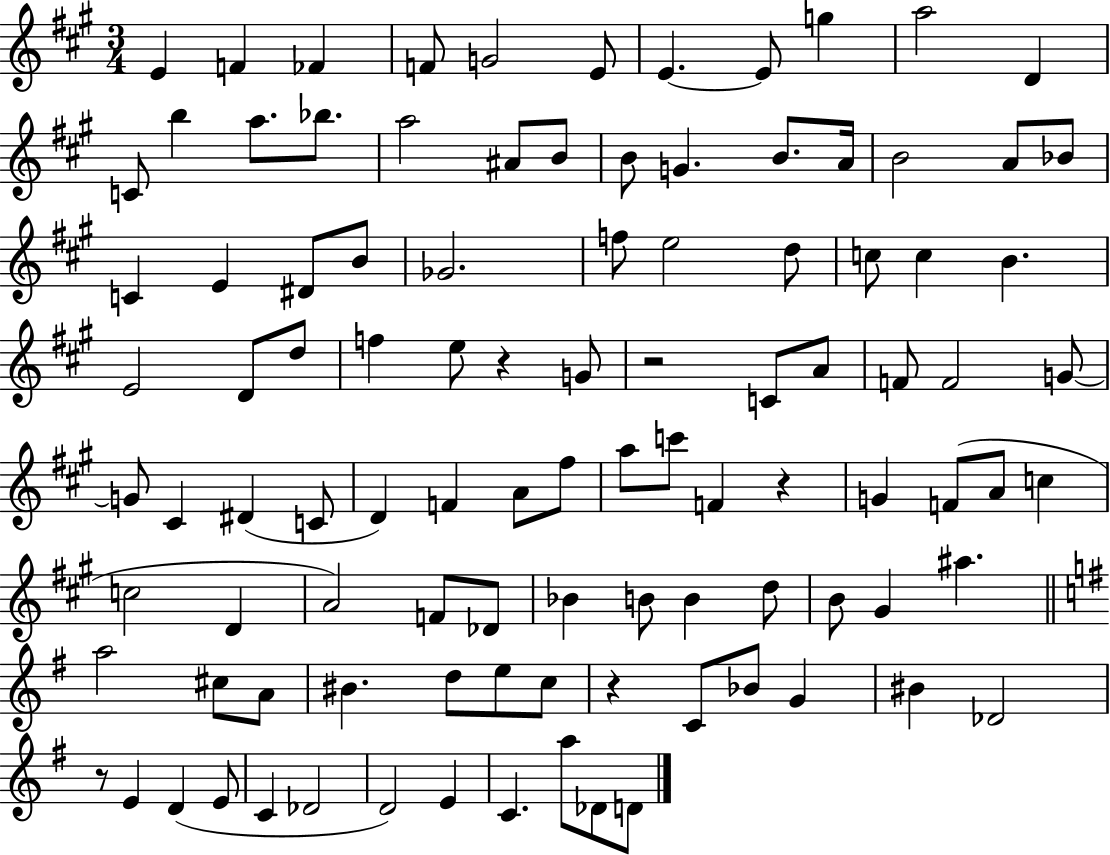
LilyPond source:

{
  \clef treble
  \numericTimeSignature
  \time 3/4
  \key a \major
  e'4 f'4 fes'4 | f'8 g'2 e'8 | e'4.~ e'8 g''4 | a''2 d'4 | \break c'8 b''4 a''8. bes''8. | a''2 ais'8 b'8 | b'8 g'4. b'8. a'16 | b'2 a'8 bes'8 | \break c'4 e'4 dis'8 b'8 | ges'2. | f''8 e''2 d''8 | c''8 c''4 b'4. | \break e'2 d'8 d''8 | f''4 e''8 r4 g'8 | r2 c'8 a'8 | f'8 f'2 g'8~ | \break g'8 cis'4 dis'4( c'8 | d'4) f'4 a'8 fis''8 | a''8 c'''8 f'4 r4 | g'4 f'8( a'8 c''4 | \break c''2 d'4 | a'2) f'8 des'8 | bes'4 b'8 b'4 d''8 | b'8 gis'4 ais''4. | \break \bar "||" \break \key g \major a''2 cis''8 a'8 | bis'4. d''8 e''8 c''8 | r4 c'8 bes'8 g'4 | bis'4 des'2 | \break r8 e'4 d'4( e'8 | c'4 des'2 | d'2) e'4 | c'4. a''8 des'8 d'8 | \break \bar "|."
}